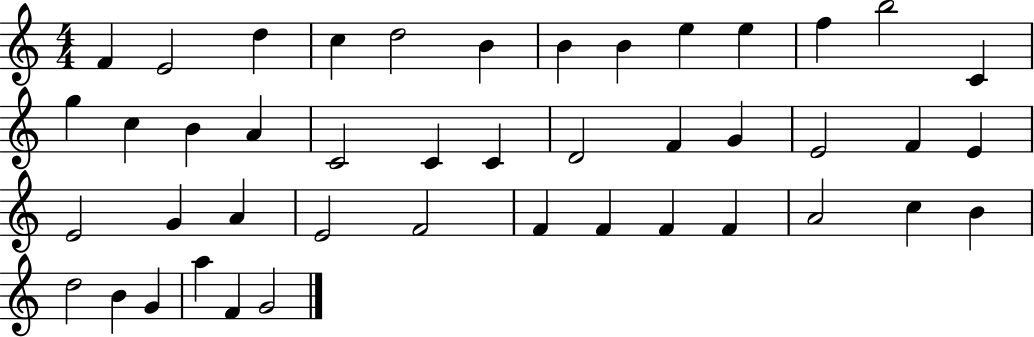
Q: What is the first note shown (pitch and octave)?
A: F4